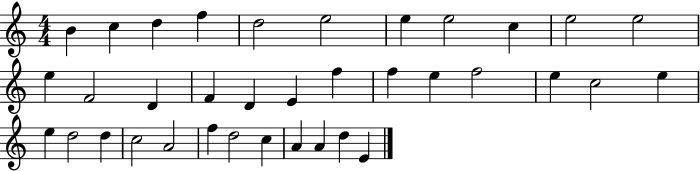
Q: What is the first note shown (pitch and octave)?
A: B4